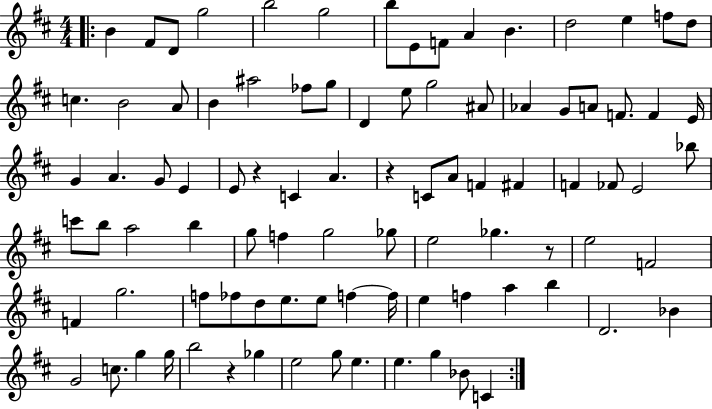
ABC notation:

X:1
T:
M:4/4
L:1/8
K:D
|: B2 F D g4 | b4 g4 | b E =F A2 B3 | d4 e2 =f d |
=c3 B4 A | B2 ^a4 _f g | D2 e g4 ^A | _A2 G =A =F3/2 =F2 E/2 |
G2 A3 G E2 | E z2 =C2 A3 | z2 =C A =F2 ^F2 | =F2 _F E4 _b |
=c' b a4 b2 | g =f2 g4 _g | e4 _g3 z | e4 =F4 |
=F2 g6 | =f _f d e3/2 e =f2- =f/2 | e2 =f2 a2 b2 | D6 _B2 |
G4 =c3/2 g2 g/2 | b4 z2 _g2 | e4 g e3 | e3 g2 _B =C2 :|